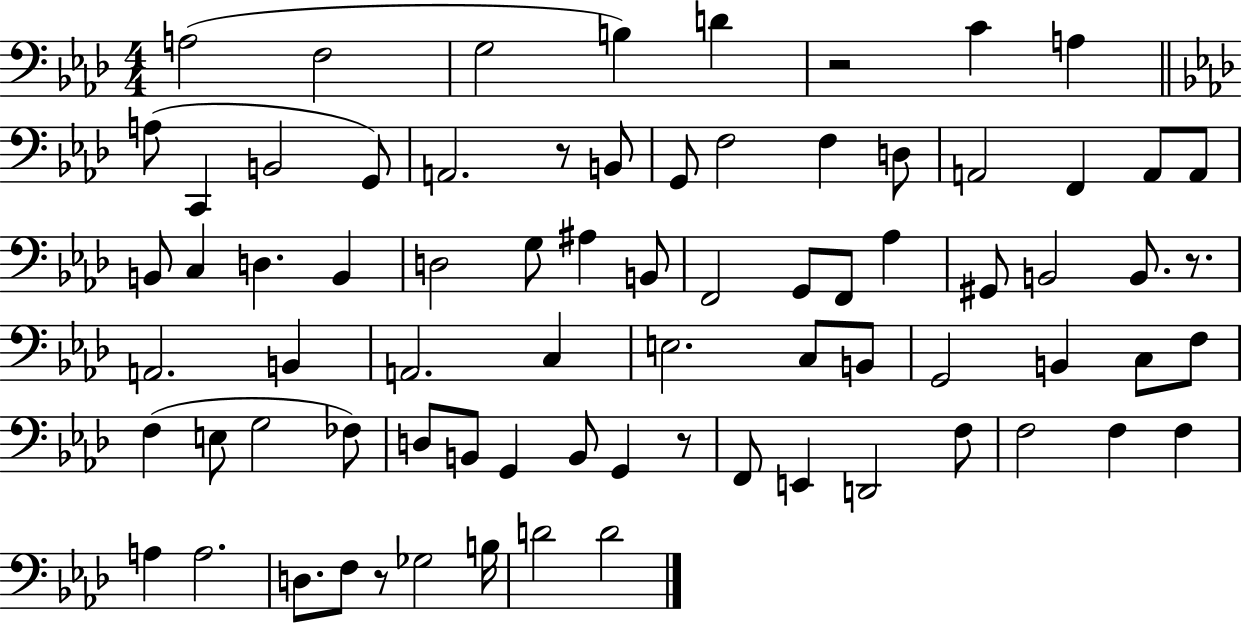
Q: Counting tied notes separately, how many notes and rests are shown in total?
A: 76